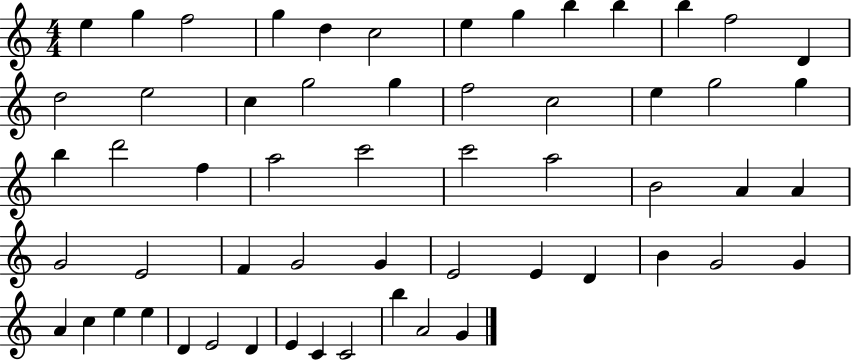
E5/q G5/q F5/h G5/q D5/q C5/h E5/q G5/q B5/q B5/q B5/q F5/h D4/q D5/h E5/h C5/q G5/h G5/q F5/h C5/h E5/q G5/h G5/q B5/q D6/h F5/q A5/h C6/h C6/h A5/h B4/h A4/q A4/q G4/h E4/h F4/q G4/h G4/q E4/h E4/q D4/q B4/q G4/h G4/q A4/q C5/q E5/q E5/q D4/q E4/h D4/q E4/q C4/q C4/h B5/q A4/h G4/q